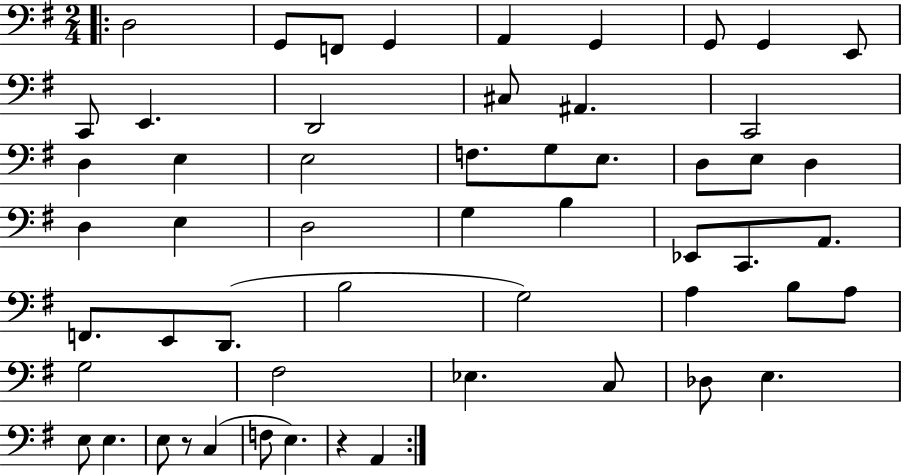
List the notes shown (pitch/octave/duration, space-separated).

D3/h G2/e F2/e G2/q A2/q G2/q G2/e G2/q E2/e C2/e E2/q. D2/h C#3/e A#2/q. C2/h D3/q E3/q E3/h F3/e. G3/e E3/e. D3/e E3/e D3/q D3/q E3/q D3/h G3/q B3/q Eb2/e C2/e. A2/e. F2/e. E2/e D2/e. B3/h G3/h A3/q B3/e A3/e G3/h F#3/h Eb3/q. C3/e Db3/e E3/q. E3/e E3/q. E3/e R/e C3/q F3/e E3/q. R/q A2/q